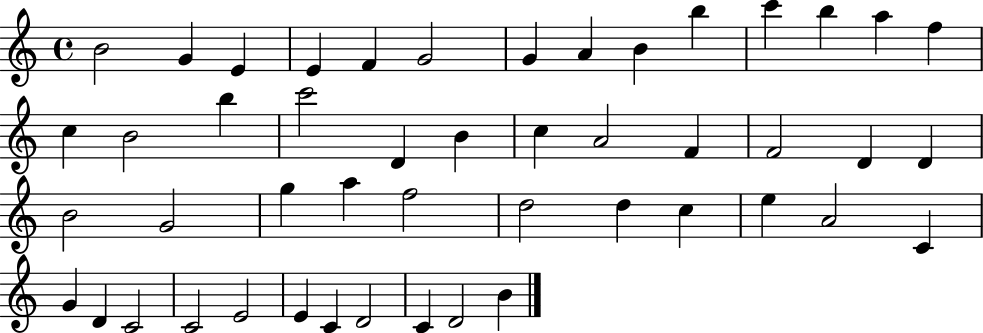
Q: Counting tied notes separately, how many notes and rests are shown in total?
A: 48